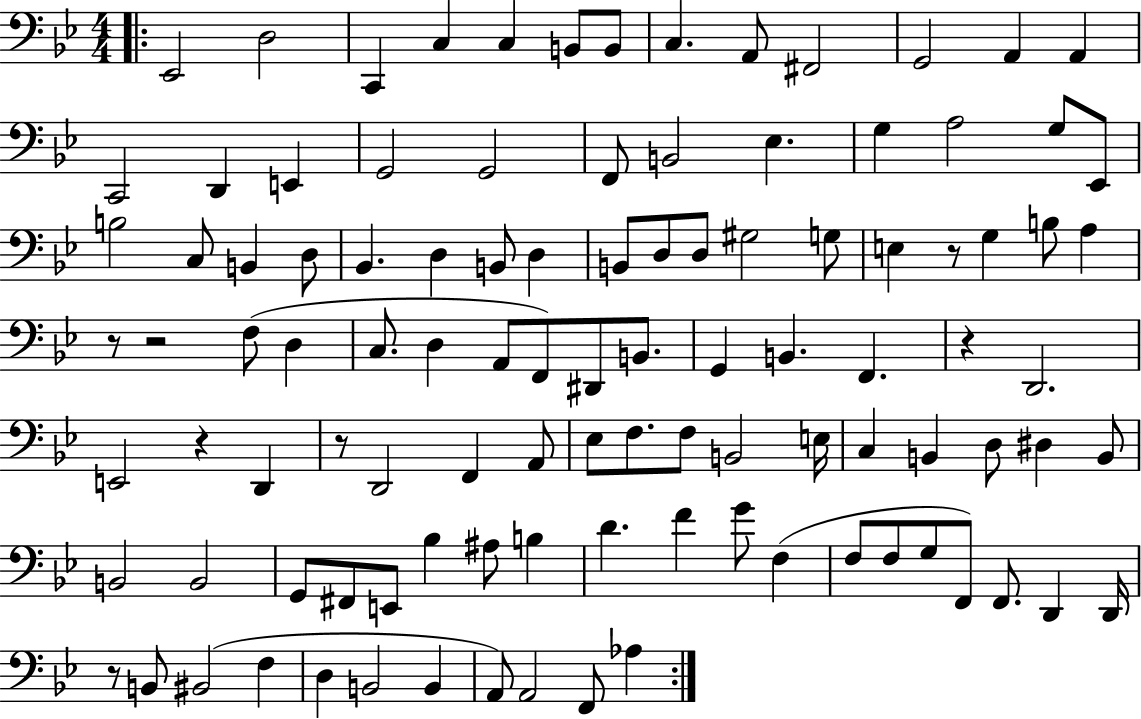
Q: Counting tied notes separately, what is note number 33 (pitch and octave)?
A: D3